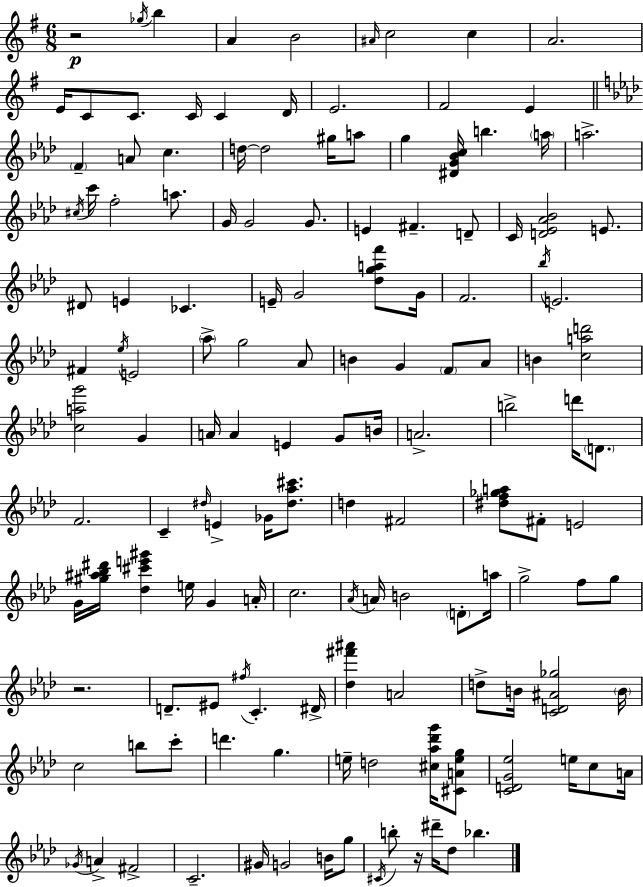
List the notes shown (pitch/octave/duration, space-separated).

R/h {Gb5/s} B5/q A4/q B4/h {A#4/s} C5/h C5/q A4/h. E4/s C4/e C4/e. C4/s C4/q D4/s E4/h. F#4/h E4/q F4/q A4/e C5/q. D5/s D5/h G#5/s A5/e G5/q [D#4,G4,Bb4,C5]/s B5/q. A5/s A5/h. {C#5/s} C6/s F5/h A5/e. G4/s G4/h G4/e. E4/q F#4/q. D4/e C4/s [D4,Eb4,Ab4,Bb4]/h E4/e. D#4/e E4/q Cb4/q. E4/s G4/h [Db5,G5,A5,F6]/e G4/s F4/h. {Bb5/s} E4/h. F#4/q {Eb5/s} E4/h Ab5/e G5/h Ab4/e B4/q G4/q F4/e Ab4/e B4/q [C5,A5,D6]/h [C5,A5,G6]/h G4/q A4/s A4/q E4/q G4/e B4/s A4/h. B5/h D6/s D4/e. F4/h. C4/q {D#5/s} E4/q Gb4/s [D#5,Ab5,C#6]/e. D5/q F#4/h [D#5,F5,Gb5,A5]/e F#4/e E4/h G4/s [G#5,A#5,Bb5,D#6]/s [Db5,C#6,E6,G#6]/q E5/s G4/q A4/s C5/h. {Ab4/s} A4/s B4/h D4/e A5/s G5/h F5/e G5/e R/h. D4/e. E#4/e {F#5/s} C4/q. D#4/s [Db5,F#6,A#6]/q A4/h D5/e B4/s [C4,D4,A#4,Gb5]/h B4/s C5/h B5/e C6/e D6/q. G5/q. E5/s D5/h [C#5,Ab5,Db6,G6]/s [C#4,A4,E5,G5]/e [C4,D4,G4,Eb5]/h E5/s C5/e A4/s {Gb4/s} A4/q F#4/h C4/h. G#4/s G4/h B4/s G5/e {C#4/s} B5/e R/s D#6/s Db5/e Bb5/q.